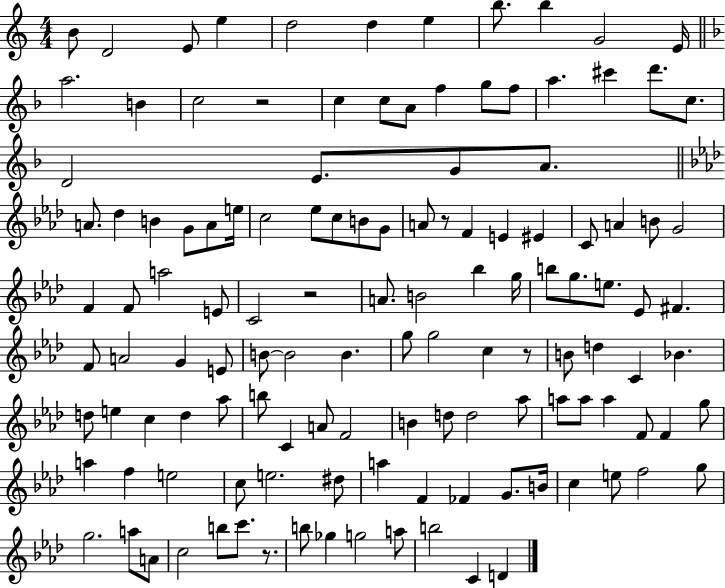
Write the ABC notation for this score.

X:1
T:
M:4/4
L:1/8
K:C
B D4 E e2 | d4 d2 e2 | b3/2 b2 G4 E/2 ||
K:Dm
a6 =B2 | c4 z4 | c2 c A f2 g f | a3 ^c'2 d'3/2 =c3/2 |
D4 E3/2 G A3/2 ||
K:Fm
=A3/2 d2 =B2 G =A =e/2 | c4 e c =B G | =A z F2 =E2 ^E2 | C =A2 =B G4 |
F2 F =a4 =E | C4 z4 | =A3/2 =B4 _b2 g/2 | =b g3/2 =e3/2 _E ^F3 |
F =A4 G2 =E | =B- =B4 =B3 | g g4 c2 z | =B =d2 C2 _B3 |
=d =e2 c2 =d2 a | =b C2 =A F4 | =B2 =d =d4 a | =a =a =a2 F F2 g |
=a2 f2 =e4 | c =e6 ^d | =a2 F2 _F2 G3/2 =B/2 | c2 =e f4 g |
g6 =a =A | c4 =b c'3/2 z3/2 | =b _g2 =g4 =a | =b4 C2 =D2 |]